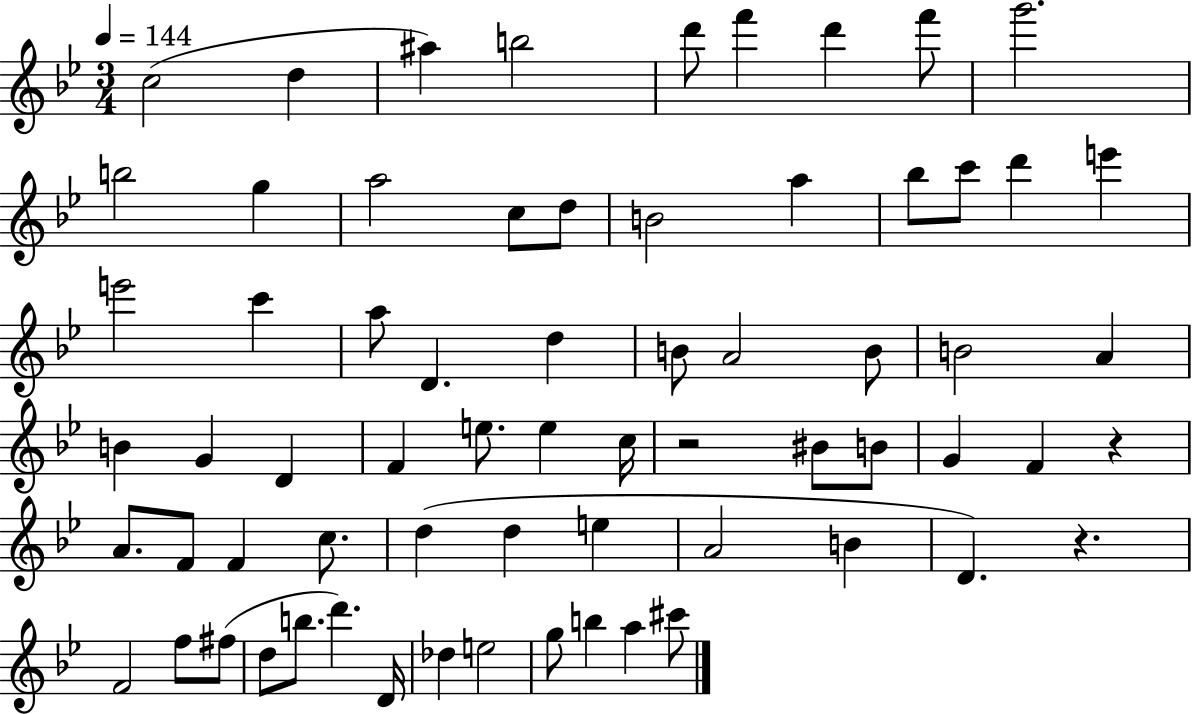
C5/h D5/q A#5/q B5/h D6/e F6/q D6/q F6/e G6/h. B5/h G5/q A5/h C5/e D5/e B4/h A5/q Bb5/e C6/e D6/q E6/q E6/h C6/q A5/e D4/q. D5/q B4/e A4/h B4/e B4/h A4/q B4/q G4/q D4/q F4/q E5/e. E5/q C5/s R/h B#4/e B4/e G4/q F4/q R/q A4/e. F4/e F4/q C5/e. D5/q D5/q E5/q A4/h B4/q D4/q. R/q. F4/h F5/e F#5/e D5/e B5/e. D6/q. D4/s Db5/q E5/h G5/e B5/q A5/q C#6/e